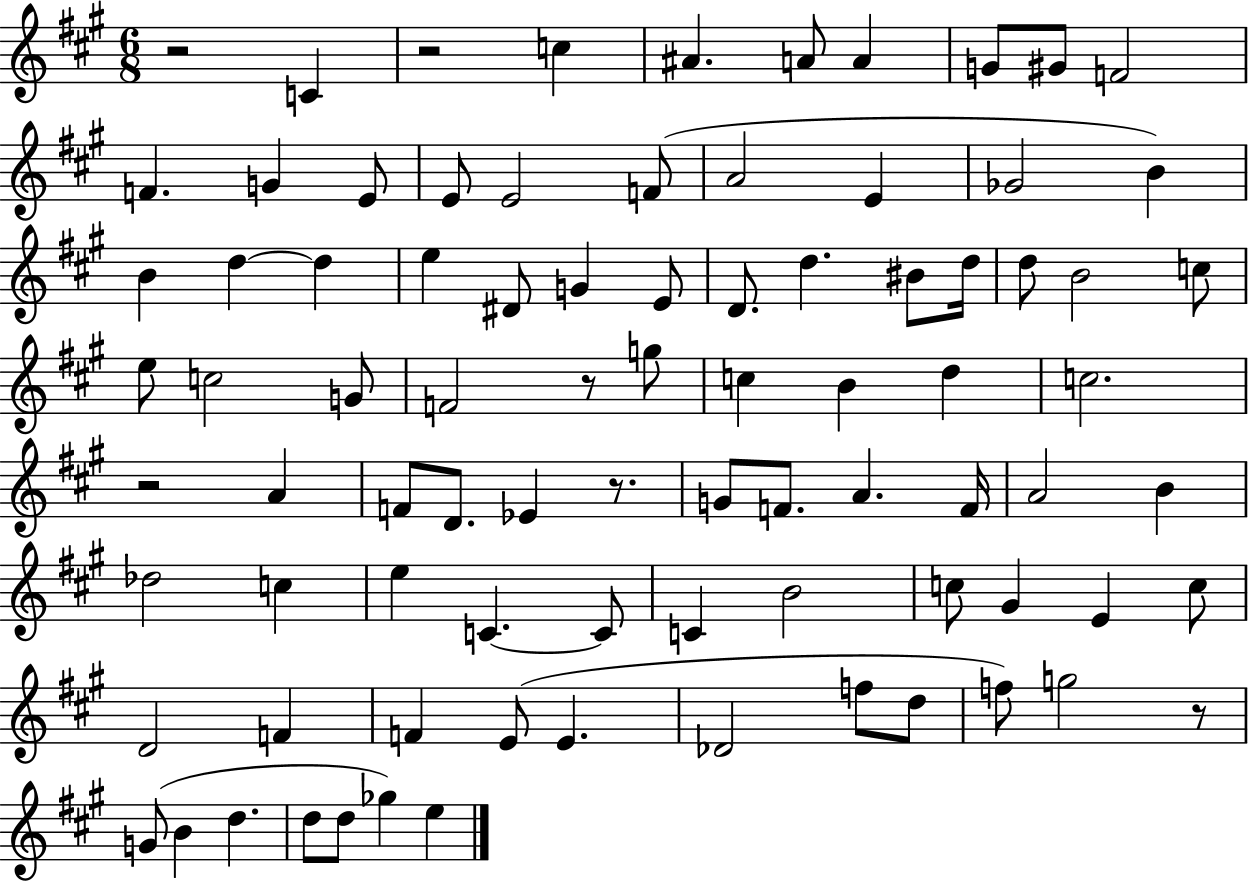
X:1
T:
M:6/8
L:1/8
K:A
z4 =C2 | z4 =c2 | ^A3 =A =A2 | =G ^G =F4 |
=F3 =G2 E | E E4 (=F | A4 E2 | _G4 B2) |
B2 d2- d2 | e2 ^D =G2 E | D3/2 d3 ^B d/2 | d B4 =c |
e =c4 =G | =F4 z =g | =c2 B2 d2 | =c6 |
z4 A2 | =F D3/2 _E2 z3/2 | =G =F3/2 A3 =F/2 | A4 B2 |
_d4 =c2 | e2 =C3- =C | =C2 B4 | =c G2 E2 =c |
D4 =F2 | =F2 (E E3 | _D4 =f =d | =f) =g4 z |
(=G B2 d3 | d d _g2) e2 |]